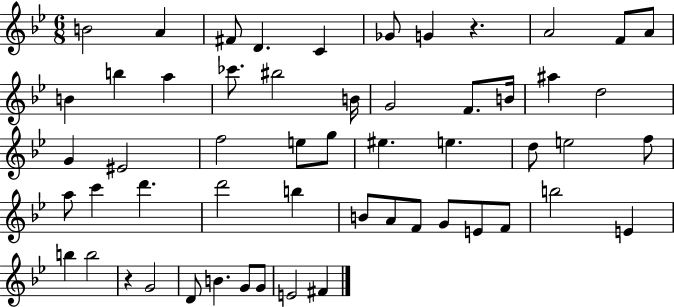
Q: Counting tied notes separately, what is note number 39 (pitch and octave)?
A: F4